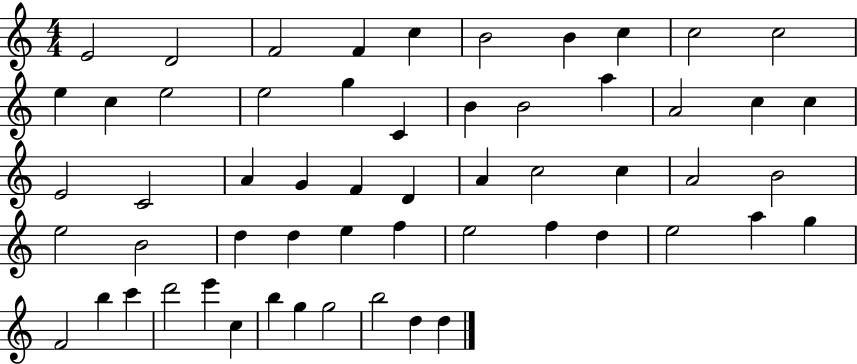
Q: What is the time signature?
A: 4/4